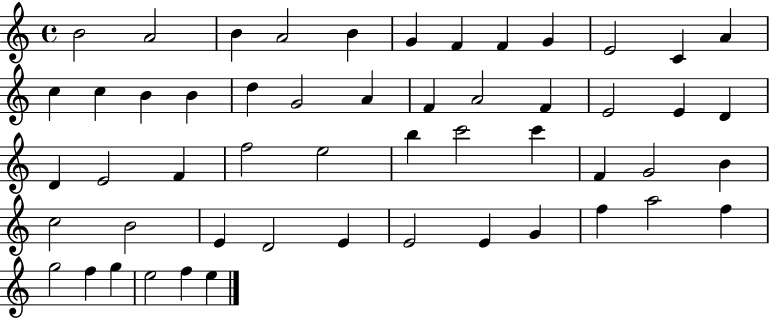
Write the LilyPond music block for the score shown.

{
  \clef treble
  \time 4/4
  \defaultTimeSignature
  \key c \major
  b'2 a'2 | b'4 a'2 b'4 | g'4 f'4 f'4 g'4 | e'2 c'4 a'4 | \break c''4 c''4 b'4 b'4 | d''4 g'2 a'4 | f'4 a'2 f'4 | e'2 e'4 d'4 | \break d'4 e'2 f'4 | f''2 e''2 | b''4 c'''2 c'''4 | f'4 g'2 b'4 | \break c''2 b'2 | e'4 d'2 e'4 | e'2 e'4 g'4 | f''4 a''2 f''4 | \break g''2 f''4 g''4 | e''2 f''4 e''4 | \bar "|."
}